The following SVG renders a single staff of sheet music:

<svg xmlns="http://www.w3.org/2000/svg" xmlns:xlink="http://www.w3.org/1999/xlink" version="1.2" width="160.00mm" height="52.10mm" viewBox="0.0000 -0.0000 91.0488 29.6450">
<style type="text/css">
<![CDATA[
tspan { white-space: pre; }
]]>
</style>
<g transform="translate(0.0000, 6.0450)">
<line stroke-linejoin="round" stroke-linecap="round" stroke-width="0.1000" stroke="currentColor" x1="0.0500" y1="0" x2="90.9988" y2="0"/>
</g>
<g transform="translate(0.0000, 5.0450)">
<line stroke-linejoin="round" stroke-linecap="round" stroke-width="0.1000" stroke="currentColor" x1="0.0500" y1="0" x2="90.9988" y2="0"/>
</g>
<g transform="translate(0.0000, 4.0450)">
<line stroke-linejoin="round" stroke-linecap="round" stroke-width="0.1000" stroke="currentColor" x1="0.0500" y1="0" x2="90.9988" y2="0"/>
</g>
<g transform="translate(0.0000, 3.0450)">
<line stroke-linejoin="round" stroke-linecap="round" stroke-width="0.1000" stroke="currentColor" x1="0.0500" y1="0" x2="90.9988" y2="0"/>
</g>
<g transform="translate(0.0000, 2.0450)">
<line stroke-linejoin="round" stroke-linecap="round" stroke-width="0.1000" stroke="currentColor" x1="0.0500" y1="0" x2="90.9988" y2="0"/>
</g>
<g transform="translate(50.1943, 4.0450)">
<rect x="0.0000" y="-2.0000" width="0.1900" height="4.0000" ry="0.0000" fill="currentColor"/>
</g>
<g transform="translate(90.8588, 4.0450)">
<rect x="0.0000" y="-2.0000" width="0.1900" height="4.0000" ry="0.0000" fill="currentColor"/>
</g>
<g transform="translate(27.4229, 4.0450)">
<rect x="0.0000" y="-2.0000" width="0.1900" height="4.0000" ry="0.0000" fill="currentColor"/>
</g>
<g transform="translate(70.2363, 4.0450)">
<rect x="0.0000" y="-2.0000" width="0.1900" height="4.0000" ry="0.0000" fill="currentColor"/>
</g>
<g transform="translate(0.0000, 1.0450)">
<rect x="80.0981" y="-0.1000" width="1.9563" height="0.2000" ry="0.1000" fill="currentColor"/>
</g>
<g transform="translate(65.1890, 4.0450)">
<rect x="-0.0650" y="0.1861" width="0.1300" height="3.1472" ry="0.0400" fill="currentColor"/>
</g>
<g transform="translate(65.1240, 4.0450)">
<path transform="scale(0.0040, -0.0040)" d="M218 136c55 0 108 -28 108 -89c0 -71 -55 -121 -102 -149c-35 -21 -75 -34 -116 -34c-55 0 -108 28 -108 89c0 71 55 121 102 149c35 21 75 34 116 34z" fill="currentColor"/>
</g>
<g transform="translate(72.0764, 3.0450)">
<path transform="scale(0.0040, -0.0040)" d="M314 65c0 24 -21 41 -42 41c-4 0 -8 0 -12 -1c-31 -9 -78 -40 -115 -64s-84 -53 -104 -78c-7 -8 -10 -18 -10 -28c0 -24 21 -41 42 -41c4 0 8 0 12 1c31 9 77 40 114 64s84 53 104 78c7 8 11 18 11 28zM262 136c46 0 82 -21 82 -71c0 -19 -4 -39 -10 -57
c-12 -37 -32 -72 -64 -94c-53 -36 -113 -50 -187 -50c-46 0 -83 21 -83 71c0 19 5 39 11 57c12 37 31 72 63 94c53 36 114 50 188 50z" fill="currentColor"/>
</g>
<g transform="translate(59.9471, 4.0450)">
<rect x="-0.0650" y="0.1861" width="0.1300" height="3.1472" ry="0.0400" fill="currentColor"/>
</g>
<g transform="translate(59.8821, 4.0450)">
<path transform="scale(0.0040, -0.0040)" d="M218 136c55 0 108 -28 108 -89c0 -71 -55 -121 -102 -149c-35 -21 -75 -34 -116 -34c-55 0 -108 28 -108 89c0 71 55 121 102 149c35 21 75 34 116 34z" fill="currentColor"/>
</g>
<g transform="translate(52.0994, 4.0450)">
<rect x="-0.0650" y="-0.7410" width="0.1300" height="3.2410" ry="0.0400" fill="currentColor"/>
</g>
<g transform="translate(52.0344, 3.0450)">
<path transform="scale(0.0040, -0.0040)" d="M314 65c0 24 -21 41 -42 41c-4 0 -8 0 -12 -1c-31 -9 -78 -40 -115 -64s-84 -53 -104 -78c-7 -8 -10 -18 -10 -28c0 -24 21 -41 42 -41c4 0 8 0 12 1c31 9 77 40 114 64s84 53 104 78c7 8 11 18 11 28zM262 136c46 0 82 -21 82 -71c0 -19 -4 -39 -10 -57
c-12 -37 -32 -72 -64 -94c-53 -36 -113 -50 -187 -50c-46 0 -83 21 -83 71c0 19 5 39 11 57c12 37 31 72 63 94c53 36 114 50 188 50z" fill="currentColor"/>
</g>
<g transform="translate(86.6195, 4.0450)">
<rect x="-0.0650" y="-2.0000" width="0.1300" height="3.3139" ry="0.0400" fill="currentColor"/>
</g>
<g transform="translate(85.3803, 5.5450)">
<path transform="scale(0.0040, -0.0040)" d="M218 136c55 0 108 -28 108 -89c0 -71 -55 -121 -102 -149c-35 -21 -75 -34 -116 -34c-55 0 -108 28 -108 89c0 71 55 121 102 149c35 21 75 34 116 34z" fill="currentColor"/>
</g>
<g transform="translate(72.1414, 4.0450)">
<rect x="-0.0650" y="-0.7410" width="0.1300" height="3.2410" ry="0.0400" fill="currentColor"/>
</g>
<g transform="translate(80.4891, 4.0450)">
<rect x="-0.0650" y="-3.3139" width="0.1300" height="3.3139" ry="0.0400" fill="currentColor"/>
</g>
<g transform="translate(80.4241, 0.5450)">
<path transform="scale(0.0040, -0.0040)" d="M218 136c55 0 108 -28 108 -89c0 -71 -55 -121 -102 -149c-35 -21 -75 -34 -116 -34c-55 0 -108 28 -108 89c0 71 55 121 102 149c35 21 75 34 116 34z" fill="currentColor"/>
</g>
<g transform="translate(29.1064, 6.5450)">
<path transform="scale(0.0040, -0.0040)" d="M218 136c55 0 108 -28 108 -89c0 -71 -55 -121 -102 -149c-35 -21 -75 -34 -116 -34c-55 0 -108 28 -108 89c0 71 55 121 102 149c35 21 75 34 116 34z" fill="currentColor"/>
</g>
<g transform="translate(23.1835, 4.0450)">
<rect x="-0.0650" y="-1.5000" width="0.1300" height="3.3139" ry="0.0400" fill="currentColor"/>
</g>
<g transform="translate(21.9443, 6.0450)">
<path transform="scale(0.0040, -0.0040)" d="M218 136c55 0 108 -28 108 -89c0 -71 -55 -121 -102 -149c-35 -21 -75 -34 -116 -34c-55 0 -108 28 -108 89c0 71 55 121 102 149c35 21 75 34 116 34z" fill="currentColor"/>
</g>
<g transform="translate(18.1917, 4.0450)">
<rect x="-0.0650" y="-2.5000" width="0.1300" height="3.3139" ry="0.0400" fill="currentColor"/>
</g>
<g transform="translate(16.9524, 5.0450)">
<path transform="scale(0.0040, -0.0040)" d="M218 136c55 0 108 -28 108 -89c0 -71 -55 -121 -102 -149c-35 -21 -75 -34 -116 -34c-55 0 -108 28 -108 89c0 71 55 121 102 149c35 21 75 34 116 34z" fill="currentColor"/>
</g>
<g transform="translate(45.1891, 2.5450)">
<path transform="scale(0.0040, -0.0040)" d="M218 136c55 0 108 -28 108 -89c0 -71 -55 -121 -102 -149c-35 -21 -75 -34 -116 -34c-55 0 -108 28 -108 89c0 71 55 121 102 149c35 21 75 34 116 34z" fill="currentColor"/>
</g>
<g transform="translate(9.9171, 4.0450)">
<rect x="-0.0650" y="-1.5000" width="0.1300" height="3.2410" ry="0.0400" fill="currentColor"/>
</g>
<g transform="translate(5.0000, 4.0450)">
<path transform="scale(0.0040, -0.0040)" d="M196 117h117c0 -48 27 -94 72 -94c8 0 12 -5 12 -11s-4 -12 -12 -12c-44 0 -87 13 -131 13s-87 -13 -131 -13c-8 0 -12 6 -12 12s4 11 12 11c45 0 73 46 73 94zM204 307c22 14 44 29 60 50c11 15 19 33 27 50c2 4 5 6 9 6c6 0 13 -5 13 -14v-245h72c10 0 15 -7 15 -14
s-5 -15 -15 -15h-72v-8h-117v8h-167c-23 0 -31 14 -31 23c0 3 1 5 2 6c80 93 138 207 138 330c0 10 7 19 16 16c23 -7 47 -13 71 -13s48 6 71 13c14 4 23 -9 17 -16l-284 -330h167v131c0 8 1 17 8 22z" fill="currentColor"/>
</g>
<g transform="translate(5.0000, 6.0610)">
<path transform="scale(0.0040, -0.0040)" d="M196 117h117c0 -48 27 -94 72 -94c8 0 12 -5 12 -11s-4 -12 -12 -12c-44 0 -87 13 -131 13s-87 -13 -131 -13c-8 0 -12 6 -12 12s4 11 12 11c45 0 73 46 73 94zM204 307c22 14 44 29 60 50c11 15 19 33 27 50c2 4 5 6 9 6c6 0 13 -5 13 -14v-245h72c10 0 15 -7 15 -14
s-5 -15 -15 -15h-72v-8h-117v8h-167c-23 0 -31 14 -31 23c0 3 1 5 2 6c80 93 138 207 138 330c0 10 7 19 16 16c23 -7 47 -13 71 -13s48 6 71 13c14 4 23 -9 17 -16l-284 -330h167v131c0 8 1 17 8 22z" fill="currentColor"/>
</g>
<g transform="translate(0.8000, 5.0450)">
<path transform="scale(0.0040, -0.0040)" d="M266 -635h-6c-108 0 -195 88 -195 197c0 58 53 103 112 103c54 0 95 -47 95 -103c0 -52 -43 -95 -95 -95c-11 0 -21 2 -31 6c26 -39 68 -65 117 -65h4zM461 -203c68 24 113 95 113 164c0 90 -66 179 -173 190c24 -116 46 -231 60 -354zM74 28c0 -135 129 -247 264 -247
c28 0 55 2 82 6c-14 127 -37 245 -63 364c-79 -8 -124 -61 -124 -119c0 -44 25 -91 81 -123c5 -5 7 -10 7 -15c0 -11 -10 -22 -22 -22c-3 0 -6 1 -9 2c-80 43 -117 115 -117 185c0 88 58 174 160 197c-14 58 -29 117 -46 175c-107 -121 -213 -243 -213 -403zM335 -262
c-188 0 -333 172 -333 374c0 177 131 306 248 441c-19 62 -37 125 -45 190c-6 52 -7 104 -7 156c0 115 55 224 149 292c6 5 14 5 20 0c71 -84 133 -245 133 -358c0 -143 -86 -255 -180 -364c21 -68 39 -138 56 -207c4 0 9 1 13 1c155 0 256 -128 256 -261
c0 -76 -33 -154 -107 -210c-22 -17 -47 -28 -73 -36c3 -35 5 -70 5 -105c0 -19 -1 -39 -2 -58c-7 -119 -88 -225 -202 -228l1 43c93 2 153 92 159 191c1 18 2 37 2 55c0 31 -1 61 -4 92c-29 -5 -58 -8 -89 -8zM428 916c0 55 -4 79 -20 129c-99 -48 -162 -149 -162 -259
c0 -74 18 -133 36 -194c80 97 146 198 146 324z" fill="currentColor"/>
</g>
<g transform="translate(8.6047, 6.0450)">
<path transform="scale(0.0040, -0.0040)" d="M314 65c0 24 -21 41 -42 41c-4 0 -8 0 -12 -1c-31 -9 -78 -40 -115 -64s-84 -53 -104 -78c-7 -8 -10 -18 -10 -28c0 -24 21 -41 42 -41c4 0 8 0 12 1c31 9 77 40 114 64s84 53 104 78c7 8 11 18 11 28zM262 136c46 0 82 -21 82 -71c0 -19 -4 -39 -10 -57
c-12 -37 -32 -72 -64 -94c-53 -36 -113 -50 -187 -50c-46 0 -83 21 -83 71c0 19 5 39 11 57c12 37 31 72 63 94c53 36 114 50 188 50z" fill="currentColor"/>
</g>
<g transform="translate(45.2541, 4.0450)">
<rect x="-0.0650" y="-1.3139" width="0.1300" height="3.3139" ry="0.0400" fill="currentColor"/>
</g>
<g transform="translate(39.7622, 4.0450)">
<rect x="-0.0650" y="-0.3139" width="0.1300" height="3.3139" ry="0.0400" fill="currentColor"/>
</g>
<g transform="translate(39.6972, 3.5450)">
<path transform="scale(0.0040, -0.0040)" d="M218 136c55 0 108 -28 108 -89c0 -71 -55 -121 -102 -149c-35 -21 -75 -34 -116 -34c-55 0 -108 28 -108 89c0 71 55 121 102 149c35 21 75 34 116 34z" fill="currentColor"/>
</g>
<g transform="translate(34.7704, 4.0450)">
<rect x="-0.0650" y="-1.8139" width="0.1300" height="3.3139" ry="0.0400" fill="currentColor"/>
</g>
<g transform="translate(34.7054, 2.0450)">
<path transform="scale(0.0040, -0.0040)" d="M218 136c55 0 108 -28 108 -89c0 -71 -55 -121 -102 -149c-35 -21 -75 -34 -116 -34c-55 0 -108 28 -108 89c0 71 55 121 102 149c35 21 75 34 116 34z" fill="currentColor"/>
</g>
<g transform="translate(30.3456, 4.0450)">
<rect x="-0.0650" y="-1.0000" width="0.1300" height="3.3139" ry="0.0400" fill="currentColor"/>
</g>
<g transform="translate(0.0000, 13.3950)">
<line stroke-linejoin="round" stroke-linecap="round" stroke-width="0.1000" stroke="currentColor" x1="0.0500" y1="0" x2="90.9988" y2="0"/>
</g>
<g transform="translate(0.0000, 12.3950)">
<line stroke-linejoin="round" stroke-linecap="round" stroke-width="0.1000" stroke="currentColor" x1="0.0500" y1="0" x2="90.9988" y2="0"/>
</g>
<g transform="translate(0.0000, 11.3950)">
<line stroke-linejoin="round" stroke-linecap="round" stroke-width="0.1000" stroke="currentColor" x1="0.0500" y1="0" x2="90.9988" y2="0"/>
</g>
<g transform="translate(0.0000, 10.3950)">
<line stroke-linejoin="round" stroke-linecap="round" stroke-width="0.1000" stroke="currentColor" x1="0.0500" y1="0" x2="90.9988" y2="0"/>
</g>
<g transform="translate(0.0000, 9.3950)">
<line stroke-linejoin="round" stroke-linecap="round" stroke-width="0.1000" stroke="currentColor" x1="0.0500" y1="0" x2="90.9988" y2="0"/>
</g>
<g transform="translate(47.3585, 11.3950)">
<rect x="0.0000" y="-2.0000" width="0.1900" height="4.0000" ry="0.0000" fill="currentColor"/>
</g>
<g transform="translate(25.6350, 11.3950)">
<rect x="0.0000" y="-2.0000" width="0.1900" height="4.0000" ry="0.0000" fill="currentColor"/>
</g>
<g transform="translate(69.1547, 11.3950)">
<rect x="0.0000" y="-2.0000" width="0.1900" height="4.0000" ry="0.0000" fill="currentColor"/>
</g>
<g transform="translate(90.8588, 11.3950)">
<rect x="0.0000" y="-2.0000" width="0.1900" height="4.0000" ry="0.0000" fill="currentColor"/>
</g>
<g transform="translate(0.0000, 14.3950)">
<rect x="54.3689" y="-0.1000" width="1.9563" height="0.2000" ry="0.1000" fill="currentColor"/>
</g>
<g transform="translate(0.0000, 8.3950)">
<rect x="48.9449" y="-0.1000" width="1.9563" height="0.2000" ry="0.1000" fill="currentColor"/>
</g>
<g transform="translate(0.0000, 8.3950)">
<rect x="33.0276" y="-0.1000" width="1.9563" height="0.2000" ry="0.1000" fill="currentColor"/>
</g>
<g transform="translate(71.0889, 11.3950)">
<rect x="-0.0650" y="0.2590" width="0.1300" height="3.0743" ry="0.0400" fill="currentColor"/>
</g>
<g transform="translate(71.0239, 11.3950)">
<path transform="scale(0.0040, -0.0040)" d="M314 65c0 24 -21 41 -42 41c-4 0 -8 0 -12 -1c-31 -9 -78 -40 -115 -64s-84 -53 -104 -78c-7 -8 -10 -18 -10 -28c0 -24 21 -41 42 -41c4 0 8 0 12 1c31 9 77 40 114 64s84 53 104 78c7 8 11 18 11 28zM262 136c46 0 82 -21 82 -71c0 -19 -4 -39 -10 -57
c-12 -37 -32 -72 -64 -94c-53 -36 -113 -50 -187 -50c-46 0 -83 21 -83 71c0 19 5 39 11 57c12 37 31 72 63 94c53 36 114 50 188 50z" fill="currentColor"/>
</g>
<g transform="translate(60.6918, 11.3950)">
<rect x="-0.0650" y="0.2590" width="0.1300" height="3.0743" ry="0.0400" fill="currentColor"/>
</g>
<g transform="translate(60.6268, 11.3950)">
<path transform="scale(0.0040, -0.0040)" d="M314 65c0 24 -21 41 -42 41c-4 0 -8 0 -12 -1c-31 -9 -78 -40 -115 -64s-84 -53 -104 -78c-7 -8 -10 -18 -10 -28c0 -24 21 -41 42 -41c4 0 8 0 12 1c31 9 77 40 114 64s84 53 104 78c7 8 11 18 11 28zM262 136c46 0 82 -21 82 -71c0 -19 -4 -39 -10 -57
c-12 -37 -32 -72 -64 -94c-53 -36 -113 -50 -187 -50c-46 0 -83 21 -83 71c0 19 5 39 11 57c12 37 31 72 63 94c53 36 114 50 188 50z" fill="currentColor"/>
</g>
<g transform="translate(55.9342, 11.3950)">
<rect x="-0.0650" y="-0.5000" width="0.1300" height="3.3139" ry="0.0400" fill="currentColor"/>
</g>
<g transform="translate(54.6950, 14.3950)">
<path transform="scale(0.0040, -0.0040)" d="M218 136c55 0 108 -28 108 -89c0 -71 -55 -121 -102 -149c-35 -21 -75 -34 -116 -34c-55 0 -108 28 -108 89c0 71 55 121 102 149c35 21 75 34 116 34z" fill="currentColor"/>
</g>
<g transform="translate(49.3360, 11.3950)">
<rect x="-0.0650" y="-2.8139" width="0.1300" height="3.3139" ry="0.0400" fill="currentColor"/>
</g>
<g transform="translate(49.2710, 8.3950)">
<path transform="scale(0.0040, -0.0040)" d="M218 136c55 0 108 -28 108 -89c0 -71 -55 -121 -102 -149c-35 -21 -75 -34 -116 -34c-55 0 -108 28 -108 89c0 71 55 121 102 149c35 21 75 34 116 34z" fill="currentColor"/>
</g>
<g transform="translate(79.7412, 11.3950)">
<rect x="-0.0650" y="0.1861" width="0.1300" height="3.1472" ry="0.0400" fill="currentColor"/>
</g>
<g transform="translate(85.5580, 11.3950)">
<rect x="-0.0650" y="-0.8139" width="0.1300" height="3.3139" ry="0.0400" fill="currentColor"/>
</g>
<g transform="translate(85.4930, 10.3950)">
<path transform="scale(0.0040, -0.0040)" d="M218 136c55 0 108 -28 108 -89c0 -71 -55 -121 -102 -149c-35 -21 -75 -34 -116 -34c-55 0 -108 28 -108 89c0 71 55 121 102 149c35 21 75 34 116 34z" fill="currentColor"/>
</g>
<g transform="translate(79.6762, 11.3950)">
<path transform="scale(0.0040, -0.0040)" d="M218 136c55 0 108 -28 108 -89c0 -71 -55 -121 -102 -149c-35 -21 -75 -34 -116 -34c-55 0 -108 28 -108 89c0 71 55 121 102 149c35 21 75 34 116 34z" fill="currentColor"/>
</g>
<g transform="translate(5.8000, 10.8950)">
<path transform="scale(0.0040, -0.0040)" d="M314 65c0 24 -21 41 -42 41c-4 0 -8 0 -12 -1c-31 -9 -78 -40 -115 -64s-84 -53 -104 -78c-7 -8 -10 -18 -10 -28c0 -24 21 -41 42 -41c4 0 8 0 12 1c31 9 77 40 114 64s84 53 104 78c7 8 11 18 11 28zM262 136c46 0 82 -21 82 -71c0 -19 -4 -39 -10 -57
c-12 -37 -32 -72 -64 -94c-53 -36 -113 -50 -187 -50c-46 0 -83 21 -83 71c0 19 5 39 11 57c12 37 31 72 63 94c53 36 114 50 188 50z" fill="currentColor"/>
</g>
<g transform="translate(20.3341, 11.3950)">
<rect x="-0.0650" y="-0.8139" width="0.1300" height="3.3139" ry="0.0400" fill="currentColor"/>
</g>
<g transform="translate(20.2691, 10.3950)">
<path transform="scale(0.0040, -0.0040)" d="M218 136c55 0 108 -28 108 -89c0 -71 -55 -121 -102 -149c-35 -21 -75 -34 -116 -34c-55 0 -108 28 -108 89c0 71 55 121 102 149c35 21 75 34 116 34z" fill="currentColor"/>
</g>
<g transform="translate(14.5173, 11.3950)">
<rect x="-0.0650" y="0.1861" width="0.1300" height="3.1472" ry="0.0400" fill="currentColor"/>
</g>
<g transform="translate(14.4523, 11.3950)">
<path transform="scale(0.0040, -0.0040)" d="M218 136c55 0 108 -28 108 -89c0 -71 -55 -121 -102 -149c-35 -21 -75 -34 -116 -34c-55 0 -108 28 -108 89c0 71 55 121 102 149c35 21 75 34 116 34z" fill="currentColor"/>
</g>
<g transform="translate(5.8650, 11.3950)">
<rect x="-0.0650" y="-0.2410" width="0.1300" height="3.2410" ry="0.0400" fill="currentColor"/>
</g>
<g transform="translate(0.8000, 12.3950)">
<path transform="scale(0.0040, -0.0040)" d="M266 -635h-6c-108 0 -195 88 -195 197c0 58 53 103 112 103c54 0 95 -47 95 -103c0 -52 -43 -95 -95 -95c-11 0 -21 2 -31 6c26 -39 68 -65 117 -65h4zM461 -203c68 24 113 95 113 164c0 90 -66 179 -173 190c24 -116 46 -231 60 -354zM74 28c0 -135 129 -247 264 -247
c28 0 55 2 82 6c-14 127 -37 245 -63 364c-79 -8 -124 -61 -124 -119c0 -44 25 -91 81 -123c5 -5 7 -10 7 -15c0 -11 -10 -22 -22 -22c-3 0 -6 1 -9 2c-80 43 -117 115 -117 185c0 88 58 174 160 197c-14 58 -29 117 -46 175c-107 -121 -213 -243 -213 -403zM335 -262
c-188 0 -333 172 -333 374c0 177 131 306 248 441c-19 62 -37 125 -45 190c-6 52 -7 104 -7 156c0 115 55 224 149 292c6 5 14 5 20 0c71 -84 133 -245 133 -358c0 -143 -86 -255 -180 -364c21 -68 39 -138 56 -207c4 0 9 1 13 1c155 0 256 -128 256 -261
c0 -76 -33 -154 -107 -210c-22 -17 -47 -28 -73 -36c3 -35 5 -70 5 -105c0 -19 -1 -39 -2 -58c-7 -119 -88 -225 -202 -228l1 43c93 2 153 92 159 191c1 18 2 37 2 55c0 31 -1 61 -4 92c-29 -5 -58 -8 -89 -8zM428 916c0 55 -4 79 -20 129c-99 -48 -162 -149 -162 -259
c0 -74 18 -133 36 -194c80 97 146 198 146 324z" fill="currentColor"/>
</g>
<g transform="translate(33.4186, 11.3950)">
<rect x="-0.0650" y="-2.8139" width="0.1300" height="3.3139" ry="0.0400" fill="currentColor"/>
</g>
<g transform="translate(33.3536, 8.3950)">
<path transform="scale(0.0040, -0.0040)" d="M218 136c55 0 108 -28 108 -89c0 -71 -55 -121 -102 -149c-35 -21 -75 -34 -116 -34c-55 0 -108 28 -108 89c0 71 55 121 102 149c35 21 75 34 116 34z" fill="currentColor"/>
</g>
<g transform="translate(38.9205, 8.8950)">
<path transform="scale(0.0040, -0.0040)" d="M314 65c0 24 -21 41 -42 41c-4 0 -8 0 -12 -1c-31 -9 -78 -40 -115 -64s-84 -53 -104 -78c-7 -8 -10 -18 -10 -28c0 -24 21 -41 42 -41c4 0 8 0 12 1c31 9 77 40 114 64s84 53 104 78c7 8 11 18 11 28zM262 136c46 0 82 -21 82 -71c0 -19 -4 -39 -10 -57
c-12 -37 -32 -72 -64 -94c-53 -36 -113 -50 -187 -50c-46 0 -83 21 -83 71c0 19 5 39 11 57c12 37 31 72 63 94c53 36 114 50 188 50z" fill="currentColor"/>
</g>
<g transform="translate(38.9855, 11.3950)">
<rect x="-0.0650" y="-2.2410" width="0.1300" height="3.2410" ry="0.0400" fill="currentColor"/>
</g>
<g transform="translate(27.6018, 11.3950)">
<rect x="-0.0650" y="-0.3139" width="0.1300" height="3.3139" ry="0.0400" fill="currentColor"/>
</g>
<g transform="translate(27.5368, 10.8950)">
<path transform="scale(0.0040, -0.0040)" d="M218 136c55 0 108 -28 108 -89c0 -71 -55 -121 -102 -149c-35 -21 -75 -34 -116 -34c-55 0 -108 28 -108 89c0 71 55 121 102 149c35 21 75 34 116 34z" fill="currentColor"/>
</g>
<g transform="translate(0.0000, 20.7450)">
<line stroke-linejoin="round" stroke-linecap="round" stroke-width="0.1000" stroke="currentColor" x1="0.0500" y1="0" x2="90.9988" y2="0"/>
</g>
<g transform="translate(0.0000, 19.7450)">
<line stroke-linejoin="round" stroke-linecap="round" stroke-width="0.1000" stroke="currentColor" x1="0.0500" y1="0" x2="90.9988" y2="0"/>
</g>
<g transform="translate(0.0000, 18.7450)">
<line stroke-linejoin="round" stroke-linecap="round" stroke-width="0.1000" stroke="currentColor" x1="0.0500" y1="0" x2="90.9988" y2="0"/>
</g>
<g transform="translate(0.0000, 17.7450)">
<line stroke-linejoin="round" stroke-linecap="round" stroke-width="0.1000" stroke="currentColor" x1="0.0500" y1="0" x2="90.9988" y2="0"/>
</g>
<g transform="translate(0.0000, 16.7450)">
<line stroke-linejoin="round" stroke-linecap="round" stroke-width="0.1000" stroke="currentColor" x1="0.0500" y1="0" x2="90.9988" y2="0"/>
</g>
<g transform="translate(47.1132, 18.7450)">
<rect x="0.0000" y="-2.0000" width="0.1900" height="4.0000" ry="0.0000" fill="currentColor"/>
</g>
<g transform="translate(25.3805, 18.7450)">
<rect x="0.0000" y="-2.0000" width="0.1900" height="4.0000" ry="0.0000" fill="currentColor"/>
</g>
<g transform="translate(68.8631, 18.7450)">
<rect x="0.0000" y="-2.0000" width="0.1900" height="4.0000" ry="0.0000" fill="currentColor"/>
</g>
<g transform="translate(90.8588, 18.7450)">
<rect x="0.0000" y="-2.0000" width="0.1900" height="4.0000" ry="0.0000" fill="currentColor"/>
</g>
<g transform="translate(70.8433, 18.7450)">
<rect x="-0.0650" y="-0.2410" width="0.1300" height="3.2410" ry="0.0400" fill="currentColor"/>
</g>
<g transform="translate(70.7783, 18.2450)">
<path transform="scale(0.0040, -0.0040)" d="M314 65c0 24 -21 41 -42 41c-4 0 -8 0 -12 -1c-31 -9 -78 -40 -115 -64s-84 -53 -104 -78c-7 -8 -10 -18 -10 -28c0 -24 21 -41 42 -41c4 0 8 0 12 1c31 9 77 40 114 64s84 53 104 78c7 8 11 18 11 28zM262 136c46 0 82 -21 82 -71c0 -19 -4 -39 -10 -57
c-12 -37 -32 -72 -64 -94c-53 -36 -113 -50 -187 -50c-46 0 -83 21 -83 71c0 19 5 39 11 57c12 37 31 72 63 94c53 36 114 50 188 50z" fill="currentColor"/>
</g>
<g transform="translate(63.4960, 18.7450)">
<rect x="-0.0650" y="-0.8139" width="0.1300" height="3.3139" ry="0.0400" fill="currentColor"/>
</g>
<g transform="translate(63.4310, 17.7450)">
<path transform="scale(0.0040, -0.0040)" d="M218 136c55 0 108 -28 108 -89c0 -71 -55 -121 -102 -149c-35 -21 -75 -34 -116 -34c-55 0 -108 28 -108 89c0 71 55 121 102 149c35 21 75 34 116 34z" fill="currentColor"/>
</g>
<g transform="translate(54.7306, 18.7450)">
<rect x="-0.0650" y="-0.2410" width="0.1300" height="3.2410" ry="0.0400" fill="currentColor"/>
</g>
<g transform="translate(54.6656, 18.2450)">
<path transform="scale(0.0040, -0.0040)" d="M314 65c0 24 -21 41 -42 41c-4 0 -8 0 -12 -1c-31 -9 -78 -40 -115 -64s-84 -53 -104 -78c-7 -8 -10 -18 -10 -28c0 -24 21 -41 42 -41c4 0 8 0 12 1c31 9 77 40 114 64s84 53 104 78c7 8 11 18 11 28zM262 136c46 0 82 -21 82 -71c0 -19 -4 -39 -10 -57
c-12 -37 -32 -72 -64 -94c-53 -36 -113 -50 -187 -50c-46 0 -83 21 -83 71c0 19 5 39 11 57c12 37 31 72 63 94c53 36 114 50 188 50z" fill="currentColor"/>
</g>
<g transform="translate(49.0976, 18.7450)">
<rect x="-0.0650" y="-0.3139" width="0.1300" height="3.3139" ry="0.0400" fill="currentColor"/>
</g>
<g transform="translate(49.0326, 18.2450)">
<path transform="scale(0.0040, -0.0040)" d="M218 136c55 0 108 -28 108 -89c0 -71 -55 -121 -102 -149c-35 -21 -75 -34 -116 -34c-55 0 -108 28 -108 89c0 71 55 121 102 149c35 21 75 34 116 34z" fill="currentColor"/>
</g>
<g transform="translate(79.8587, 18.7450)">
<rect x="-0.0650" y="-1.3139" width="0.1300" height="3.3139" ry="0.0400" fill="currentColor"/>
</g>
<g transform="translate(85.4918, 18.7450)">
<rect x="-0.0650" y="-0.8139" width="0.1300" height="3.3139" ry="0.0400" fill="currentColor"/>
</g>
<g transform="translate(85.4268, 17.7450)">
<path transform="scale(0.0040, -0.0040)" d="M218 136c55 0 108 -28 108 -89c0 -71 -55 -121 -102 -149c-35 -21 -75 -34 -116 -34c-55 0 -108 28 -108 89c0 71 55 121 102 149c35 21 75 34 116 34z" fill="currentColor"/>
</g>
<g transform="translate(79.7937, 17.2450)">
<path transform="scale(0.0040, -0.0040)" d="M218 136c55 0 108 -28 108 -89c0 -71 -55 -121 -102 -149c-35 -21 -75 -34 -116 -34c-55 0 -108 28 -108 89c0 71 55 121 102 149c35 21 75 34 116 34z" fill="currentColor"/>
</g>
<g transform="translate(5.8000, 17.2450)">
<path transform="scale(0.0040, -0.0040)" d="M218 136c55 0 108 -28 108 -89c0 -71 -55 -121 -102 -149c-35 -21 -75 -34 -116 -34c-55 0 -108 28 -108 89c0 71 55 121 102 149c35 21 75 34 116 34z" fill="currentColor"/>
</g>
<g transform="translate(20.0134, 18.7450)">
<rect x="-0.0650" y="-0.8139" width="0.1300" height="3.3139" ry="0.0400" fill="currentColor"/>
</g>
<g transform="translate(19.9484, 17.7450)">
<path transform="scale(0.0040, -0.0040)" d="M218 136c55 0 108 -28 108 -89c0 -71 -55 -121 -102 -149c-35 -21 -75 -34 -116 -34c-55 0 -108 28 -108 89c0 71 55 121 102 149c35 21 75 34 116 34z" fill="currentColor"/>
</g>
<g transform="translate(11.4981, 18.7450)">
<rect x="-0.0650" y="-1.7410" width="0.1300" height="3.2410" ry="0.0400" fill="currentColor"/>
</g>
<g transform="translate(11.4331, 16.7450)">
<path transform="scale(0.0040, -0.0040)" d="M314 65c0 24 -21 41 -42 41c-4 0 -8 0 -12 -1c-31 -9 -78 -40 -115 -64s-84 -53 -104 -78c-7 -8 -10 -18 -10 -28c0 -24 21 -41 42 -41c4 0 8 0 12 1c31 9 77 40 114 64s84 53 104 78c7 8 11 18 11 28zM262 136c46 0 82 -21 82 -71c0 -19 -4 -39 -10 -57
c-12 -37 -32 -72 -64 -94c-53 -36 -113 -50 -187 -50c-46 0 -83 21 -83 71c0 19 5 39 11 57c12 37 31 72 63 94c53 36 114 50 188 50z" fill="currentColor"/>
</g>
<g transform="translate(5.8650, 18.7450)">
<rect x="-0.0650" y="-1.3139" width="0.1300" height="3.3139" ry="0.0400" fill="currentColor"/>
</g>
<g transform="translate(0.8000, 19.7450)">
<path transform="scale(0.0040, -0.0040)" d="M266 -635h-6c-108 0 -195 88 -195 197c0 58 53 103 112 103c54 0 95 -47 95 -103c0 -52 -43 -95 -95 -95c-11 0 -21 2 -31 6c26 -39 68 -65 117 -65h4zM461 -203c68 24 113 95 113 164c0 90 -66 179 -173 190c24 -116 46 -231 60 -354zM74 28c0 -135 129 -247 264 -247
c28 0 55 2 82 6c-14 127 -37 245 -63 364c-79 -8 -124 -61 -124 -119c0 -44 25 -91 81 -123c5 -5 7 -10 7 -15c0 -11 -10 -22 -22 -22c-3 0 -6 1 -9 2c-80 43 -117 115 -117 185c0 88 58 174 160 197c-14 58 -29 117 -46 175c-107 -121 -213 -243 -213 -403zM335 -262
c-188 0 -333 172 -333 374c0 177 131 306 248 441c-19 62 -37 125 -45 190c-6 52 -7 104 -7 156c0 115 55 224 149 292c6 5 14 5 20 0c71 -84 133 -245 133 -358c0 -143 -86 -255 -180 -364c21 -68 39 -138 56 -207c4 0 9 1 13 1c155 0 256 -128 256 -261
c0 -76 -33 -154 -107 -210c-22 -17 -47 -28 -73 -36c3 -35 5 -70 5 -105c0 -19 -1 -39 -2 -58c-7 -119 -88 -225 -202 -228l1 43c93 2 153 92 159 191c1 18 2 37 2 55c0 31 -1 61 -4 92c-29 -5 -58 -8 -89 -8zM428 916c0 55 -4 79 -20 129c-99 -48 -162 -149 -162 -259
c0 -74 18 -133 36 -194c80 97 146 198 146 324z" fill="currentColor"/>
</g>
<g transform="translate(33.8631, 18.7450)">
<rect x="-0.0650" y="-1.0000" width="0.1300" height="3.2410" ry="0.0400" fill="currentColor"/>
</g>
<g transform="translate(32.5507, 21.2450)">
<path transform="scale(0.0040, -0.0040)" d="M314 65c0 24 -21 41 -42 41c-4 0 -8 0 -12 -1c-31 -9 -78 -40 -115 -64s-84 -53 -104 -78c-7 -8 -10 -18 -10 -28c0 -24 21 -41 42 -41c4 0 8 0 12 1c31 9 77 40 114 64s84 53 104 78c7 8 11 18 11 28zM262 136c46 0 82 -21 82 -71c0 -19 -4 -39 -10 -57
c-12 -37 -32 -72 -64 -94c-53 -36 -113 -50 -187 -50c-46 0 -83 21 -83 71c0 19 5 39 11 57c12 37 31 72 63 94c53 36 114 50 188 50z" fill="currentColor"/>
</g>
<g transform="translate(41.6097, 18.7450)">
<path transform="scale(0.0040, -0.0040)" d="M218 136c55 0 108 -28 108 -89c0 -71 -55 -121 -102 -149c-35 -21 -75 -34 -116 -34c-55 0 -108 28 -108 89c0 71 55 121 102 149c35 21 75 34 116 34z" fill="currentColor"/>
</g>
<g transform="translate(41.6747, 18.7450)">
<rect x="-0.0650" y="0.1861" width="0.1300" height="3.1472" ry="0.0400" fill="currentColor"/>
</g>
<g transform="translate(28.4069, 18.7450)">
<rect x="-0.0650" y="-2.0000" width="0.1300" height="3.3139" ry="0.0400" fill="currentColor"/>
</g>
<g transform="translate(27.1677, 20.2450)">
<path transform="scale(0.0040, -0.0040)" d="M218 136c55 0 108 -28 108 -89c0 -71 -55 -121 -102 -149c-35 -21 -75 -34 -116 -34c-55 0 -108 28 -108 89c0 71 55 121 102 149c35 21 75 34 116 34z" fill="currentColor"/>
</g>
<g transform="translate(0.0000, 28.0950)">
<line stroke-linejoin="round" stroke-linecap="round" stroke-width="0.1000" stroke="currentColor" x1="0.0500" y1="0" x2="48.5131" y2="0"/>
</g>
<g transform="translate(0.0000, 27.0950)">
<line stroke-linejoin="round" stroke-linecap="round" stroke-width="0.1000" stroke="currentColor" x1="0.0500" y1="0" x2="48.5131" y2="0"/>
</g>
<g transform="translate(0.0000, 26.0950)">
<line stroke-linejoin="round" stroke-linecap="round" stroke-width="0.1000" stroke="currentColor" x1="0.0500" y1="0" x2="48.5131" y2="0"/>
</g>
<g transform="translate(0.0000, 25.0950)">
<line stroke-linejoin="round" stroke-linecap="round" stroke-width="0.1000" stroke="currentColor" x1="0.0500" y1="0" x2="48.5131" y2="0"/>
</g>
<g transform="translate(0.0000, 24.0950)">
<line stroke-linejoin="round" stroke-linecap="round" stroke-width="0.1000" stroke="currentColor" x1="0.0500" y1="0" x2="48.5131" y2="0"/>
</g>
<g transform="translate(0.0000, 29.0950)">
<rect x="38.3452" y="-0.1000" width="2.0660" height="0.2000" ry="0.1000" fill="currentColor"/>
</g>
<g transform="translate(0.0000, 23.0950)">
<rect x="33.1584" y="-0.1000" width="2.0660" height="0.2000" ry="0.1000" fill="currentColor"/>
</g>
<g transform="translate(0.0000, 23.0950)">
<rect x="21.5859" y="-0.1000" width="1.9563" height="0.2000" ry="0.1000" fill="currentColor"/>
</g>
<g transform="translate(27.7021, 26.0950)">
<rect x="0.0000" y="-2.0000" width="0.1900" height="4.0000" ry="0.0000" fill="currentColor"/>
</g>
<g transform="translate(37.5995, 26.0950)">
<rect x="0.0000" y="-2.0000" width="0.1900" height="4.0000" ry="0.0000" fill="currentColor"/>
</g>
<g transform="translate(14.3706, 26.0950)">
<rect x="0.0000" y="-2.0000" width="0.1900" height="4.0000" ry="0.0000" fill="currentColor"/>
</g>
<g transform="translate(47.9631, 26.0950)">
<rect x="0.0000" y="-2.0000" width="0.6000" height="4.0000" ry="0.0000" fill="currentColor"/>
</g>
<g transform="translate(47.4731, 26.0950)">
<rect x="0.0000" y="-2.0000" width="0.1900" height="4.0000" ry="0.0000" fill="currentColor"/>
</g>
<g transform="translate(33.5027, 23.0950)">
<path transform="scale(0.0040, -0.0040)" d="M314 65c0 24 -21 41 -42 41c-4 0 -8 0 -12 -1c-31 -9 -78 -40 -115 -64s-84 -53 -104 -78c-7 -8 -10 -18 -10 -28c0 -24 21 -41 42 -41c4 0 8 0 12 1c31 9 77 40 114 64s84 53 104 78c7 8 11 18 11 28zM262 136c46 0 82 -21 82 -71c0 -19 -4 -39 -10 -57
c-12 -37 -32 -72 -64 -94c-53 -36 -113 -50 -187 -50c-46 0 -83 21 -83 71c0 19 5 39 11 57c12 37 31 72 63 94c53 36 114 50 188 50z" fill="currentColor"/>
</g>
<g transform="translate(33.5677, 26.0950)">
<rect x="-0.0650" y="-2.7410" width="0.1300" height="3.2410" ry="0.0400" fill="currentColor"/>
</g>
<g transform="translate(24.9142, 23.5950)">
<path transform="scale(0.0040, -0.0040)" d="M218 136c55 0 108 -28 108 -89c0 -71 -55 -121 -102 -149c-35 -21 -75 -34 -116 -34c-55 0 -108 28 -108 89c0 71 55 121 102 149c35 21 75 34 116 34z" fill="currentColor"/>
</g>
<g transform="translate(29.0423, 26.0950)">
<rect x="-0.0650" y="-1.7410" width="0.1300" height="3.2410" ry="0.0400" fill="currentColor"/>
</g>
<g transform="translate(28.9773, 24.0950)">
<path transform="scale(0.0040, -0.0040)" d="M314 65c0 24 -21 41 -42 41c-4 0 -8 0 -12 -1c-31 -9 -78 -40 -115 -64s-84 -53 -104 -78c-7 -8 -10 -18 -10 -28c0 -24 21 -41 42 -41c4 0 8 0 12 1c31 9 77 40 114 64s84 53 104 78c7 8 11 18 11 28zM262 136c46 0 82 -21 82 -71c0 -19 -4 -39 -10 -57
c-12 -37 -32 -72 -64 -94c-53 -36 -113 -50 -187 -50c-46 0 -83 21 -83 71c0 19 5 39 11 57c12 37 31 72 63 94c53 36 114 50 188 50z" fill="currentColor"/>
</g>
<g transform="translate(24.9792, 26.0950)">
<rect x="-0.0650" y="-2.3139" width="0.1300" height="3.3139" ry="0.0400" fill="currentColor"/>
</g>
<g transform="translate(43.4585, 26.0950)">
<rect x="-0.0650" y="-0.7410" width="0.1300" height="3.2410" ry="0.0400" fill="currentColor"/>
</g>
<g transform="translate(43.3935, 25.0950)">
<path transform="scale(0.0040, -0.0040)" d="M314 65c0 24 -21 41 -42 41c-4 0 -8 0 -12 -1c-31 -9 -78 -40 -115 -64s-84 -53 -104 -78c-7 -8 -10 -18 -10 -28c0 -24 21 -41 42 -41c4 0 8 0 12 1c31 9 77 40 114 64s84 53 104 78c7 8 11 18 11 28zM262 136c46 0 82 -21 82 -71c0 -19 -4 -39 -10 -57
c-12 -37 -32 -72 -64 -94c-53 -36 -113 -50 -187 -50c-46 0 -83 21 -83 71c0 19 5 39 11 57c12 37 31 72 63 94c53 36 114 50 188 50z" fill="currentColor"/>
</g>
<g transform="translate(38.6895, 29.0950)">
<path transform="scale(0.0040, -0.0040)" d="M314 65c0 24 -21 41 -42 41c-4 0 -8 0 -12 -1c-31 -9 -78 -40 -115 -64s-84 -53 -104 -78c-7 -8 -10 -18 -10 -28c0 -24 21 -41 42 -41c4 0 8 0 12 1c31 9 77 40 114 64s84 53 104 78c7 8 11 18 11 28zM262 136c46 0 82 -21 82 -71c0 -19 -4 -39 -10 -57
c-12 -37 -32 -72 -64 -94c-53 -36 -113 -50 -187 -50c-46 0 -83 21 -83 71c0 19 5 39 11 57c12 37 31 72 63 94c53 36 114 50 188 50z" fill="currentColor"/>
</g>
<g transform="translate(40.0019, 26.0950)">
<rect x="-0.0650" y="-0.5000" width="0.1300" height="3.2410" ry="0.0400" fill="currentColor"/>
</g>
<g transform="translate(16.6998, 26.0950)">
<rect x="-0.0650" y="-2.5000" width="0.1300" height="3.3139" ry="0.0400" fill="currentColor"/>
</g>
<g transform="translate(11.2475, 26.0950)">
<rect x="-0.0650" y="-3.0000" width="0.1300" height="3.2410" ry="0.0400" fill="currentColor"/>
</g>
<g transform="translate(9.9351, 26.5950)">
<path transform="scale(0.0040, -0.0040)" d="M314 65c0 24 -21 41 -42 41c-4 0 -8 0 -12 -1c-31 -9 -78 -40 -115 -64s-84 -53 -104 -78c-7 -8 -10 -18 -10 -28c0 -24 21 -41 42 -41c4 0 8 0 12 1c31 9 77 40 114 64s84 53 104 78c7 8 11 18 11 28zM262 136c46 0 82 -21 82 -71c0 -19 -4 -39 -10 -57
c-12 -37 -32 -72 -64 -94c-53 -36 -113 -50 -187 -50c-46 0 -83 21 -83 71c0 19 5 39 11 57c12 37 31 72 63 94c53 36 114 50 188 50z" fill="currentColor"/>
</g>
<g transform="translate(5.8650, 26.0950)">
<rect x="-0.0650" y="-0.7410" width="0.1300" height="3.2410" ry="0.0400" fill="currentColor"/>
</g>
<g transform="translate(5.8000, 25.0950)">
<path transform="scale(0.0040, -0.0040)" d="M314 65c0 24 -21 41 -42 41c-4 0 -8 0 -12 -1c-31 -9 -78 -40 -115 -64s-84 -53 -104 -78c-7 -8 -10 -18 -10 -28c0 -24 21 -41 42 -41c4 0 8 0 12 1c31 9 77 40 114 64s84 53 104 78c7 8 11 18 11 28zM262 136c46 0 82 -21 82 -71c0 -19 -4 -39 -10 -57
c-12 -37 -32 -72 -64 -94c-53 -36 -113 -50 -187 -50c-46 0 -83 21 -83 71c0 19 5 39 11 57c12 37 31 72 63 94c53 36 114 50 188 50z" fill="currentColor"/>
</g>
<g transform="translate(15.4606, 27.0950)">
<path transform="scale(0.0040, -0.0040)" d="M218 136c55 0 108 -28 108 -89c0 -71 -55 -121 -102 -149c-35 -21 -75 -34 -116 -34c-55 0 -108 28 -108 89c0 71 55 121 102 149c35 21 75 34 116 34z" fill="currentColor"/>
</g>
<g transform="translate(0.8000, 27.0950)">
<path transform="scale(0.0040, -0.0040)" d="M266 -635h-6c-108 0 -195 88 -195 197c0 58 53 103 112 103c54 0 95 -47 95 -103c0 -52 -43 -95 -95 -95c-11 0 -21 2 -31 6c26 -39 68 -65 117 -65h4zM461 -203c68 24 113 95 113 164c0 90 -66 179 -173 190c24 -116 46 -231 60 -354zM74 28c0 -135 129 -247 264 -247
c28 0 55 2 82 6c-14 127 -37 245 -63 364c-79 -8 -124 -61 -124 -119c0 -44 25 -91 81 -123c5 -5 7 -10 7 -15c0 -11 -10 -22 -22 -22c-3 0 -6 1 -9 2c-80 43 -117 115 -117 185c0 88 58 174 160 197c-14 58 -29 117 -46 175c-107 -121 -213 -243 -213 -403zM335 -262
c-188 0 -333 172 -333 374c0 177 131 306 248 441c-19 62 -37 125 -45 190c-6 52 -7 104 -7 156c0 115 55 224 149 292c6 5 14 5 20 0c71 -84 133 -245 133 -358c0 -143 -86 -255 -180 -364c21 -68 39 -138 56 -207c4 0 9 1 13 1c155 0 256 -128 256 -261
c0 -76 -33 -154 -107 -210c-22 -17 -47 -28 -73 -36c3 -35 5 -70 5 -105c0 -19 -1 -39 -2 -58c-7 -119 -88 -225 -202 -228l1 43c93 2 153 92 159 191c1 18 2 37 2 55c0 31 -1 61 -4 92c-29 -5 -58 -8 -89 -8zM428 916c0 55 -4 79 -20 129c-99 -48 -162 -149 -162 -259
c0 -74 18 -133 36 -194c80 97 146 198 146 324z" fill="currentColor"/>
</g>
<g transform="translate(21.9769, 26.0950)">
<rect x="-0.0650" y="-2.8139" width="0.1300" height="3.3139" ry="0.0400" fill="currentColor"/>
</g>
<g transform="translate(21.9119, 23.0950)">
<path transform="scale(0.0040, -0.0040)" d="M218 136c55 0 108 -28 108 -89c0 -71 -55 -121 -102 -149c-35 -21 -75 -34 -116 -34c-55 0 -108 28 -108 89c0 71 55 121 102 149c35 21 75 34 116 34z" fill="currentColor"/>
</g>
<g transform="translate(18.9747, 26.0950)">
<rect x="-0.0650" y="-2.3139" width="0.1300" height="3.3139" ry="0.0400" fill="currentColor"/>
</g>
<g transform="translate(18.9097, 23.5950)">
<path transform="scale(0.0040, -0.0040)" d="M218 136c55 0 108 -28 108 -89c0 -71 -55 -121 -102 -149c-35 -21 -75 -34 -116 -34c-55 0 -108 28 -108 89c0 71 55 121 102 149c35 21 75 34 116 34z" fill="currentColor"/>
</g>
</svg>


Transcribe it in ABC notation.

X:1
T:
M:4/4
L:1/8
K:C
E4 G2 E2 | D2 f2 c2 e2 | d4 B2 B2 | d4 b2 F2 |
c4 B2 d2 | c2 a2 g4 | a2 C2 B4 | B4 B2 d2 |
e2 f4 d2 | F2 D4 B2 | c2 c4 d2 | c4 e2 d2 |
d4 A4 | G2 g2 a2 g2 | f4 a4 | C4 d4 |]